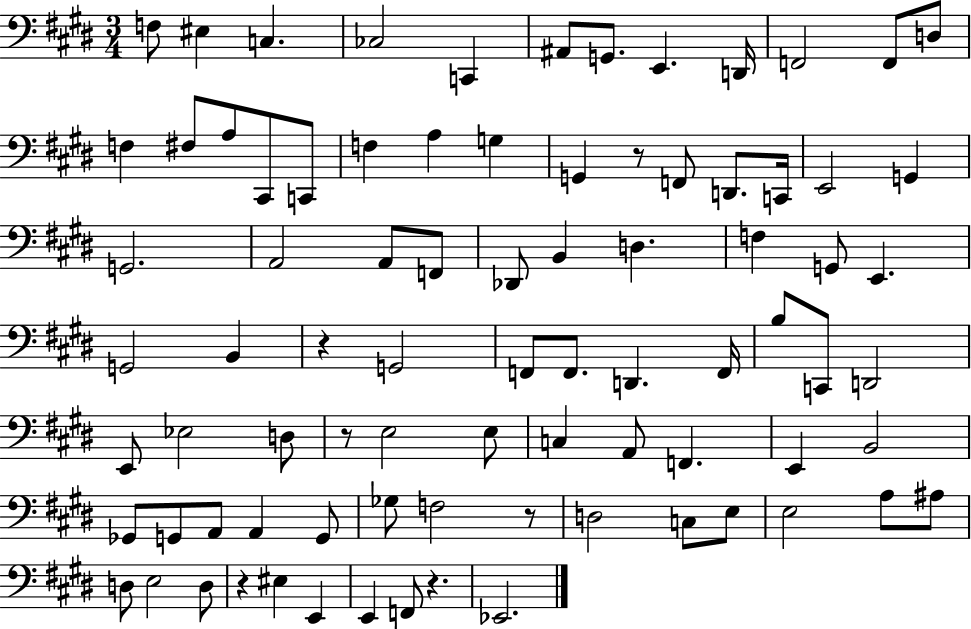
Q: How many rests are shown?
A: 6